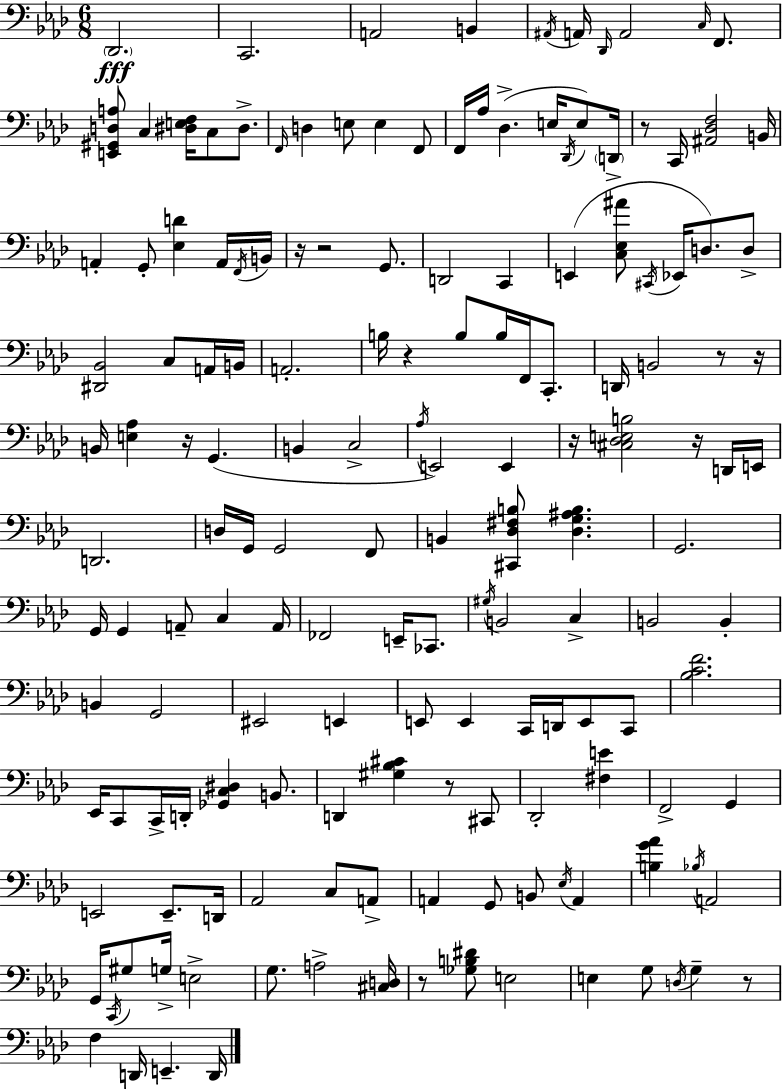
Db2/h. C2/h. A2/h B2/q {A#2/s} A2/s {Db2/s} A2/h {C3/s} F2/e. [E2,G#2,D3,A3]/e C3/q [D#3,E3,F3]/s C3/e D#3/e. {F2/s} D3/q E3/e E3/q F2/e F2/s Ab3/s Db3/q. E3/s {Db2/s} E3/e D2/s R/e C2/s [A#2,Db3,F3]/h B2/s A2/q G2/e [Eb3,D4]/q A2/s {F2/s} B2/s R/s R/h G2/e. D2/h C2/q E2/q [C3,Eb3,A#4]/e {C#2/s} Eb2/s D3/e. D3/e [D#2,Bb2]/h C3/e A2/s B2/s A2/h. B3/s R/q B3/e B3/s F2/s C2/e. D2/s B2/h R/e R/s B2/s [E3,Ab3]/q R/s G2/q. B2/q C3/h {Ab3/s} E2/h E2/q R/s [C#3,Db3,E3,B3]/h R/s D2/s E2/s D2/h. D3/s G2/s G2/h F2/e B2/q [C#2,Db3,F#3,B3]/e [Db3,G3,A#3,B3]/q. G2/h. G2/s G2/q A2/e C3/q A2/s Fb2/h E2/s Cb2/e. {G#3/s} B2/h C3/q B2/h B2/q B2/q G2/h E#2/h E2/q E2/e E2/q C2/s D2/s E2/e C2/e [Bb3,C4,F4]/h. Eb2/s C2/e C2/s D2/s [Gb2,C3,D#3]/q B2/e. D2/q [G#3,Bb3,C#4]/q R/e C#2/e Db2/h [F#3,E4]/q F2/h G2/q E2/h E2/e. D2/s Ab2/h C3/e A2/e A2/q G2/e B2/e {Eb3/s} A2/q [B3,G4,Ab4]/q {Bb3/s} A2/h G2/s {C2/s} G#3/e G3/s E3/h G3/e. A3/h [C#3,D3]/s R/e [Gb3,B3,D#4]/e E3/h E3/q G3/e {D3/s} G3/q R/e F3/q D2/s E2/q. D2/s